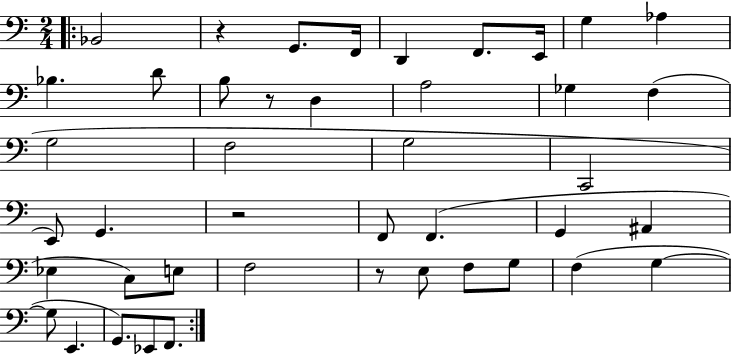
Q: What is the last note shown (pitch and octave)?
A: F2